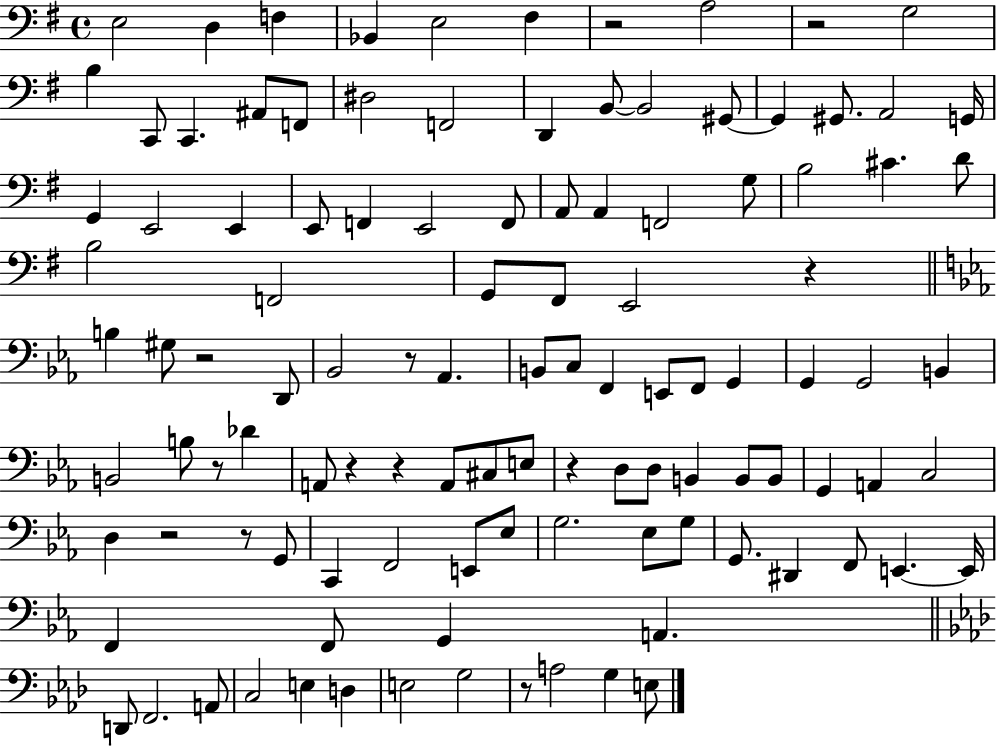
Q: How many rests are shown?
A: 12